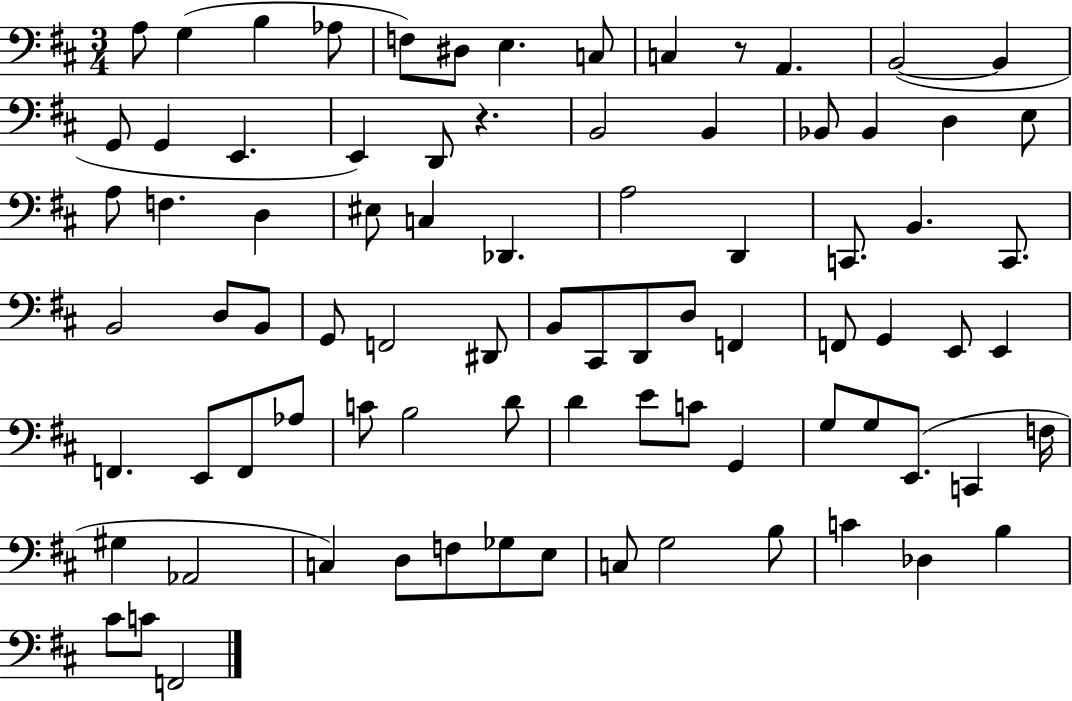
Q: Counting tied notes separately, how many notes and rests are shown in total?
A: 83